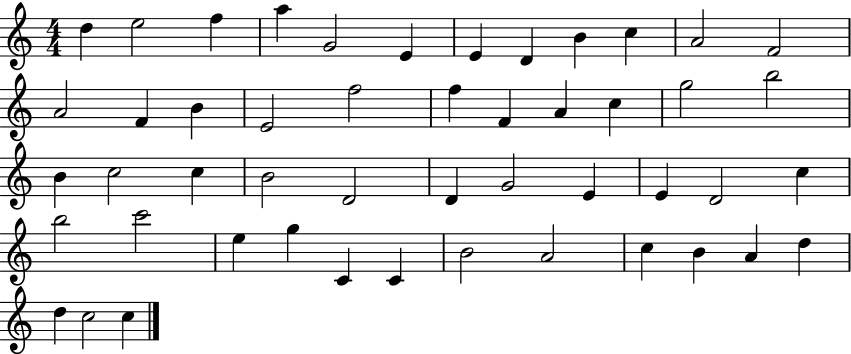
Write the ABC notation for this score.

X:1
T:
M:4/4
L:1/8
K:C
d2 e4 f2 | a2 G4 E2 | E2 D2 B2 c2 | A4 F4 |
A4 F2 B2 | E4 f4 | f2 F2 A2 c2 | g4 b4 |
B2 c4 c2 | B4 D4 | D2 G4 E2 | E2 D4 c2 |
b4 c'4 | e2 g2 C2 C2 | B4 A4 | c2 B2 A2 d2 |
d2 c4 c2 |]